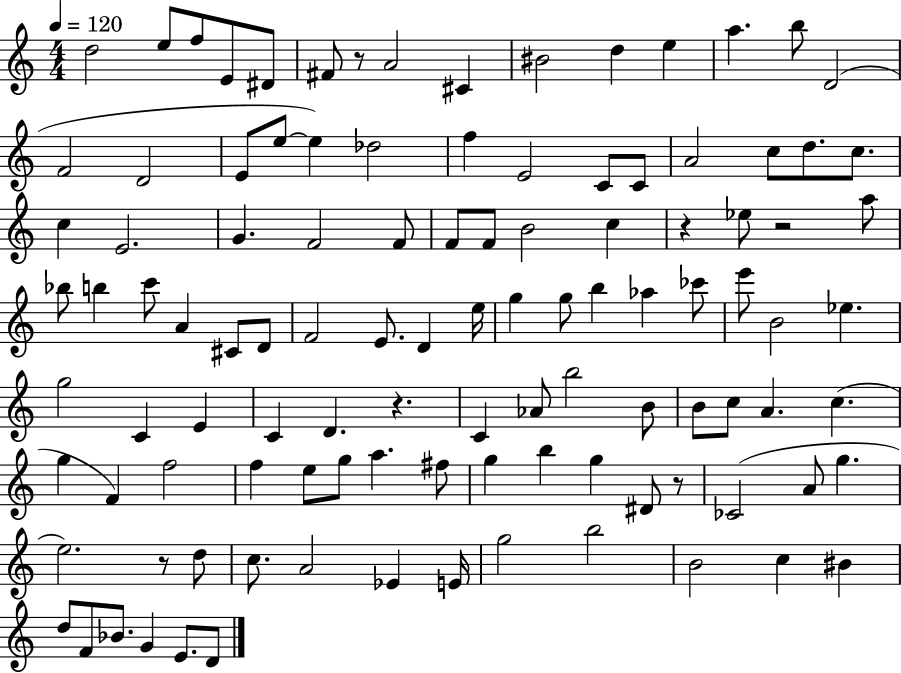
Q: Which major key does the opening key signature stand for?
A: C major